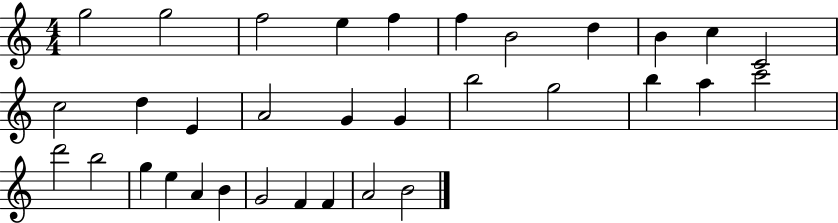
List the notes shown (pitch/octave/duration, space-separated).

G5/h G5/h F5/h E5/q F5/q F5/q B4/h D5/q B4/q C5/q C4/h C5/h D5/q E4/q A4/h G4/q G4/q B5/h G5/h B5/q A5/q C6/h D6/h B5/h G5/q E5/q A4/q B4/q G4/h F4/q F4/q A4/h B4/h